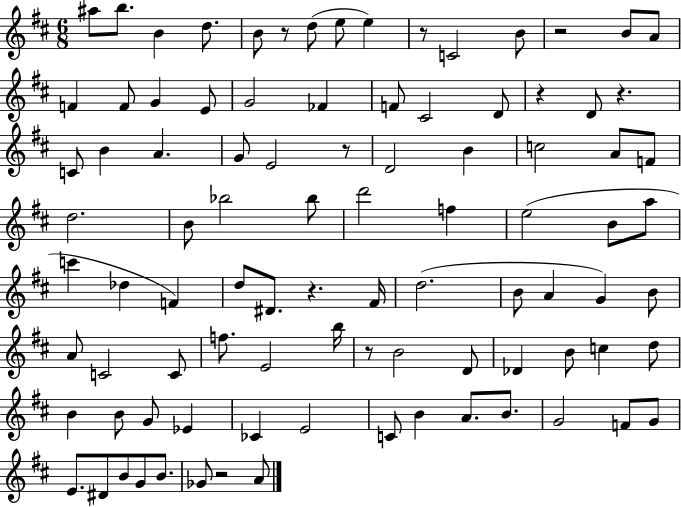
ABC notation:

X:1
T:
M:6/8
L:1/8
K:D
^a b3/2 B2 d3/2 | B z (d e e2) | z =C4 B | z4 B A |
=F2 =F G2 E | G4 _F2 | =F C4 D | z2 D z3 |
=C B2 A3 | G E4 z | D4 B2 | =c4 A =F |
d6 | B _b4 _b | d'4 =f2 | (e4 B a |
=c'2 _d2 =F2) | d ^D3/2 z3 F/2 | (d6 | B A2 G2) B |
A =C4 =C | =f3/2 E4 b/2 | z B4 D | _D2 B =c2 =d |
B2 B G _E2 | _C2 E4 | =C B2 A3/2 B3/2 | G4 =F G |
E3/2 ^D B G B3/2 | _G z4 A |]